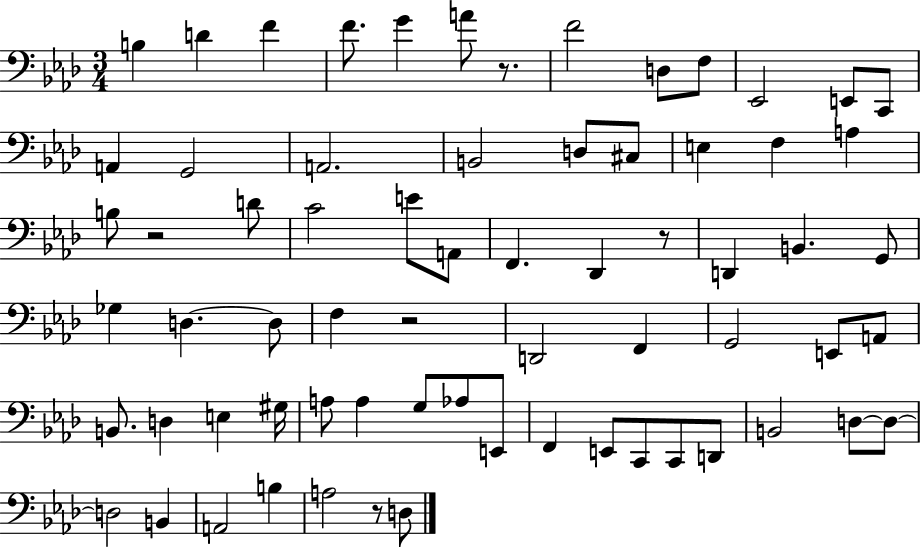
{
  \clef bass
  \numericTimeSignature
  \time 3/4
  \key aes \major
  b4 d'4 f'4 | f'8. g'4 a'8 r8. | f'2 d8 f8 | ees,2 e,8 c,8 | \break a,4 g,2 | a,2. | b,2 d8 cis8 | e4 f4 a4 | \break b8 r2 d'8 | c'2 e'8 a,8 | f,4. des,4 r8 | d,4 b,4. g,8 | \break ges4 d4.~ d8 | f4 r2 | d,2 f,4 | g,2 e,8 a,8 | \break b,8. d4 e4 gis16 | a8 a4 g8 aes8 e,8 | f,4 e,8 c,8 c,8 d,8 | b,2 d8~ d8~ | \break d2 b,4 | a,2 b4 | a2 r8 d8 | \bar "|."
}